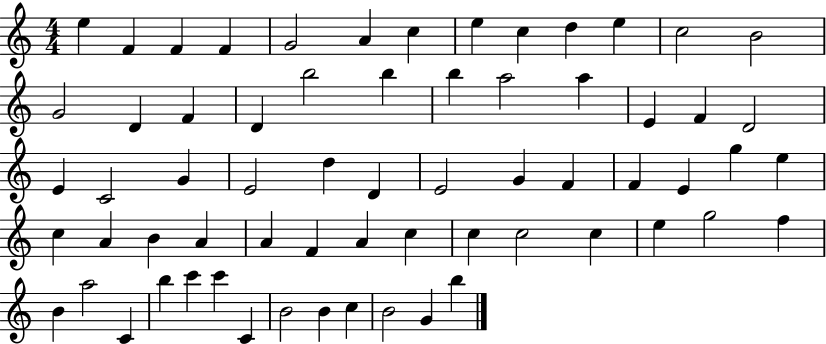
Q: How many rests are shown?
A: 0